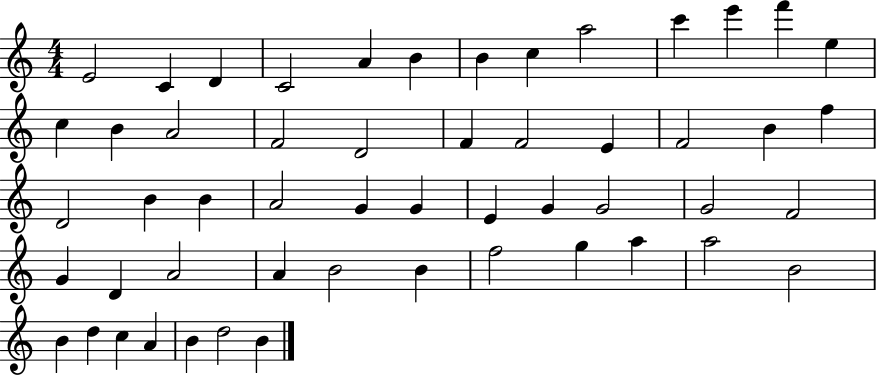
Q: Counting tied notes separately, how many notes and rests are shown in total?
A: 53